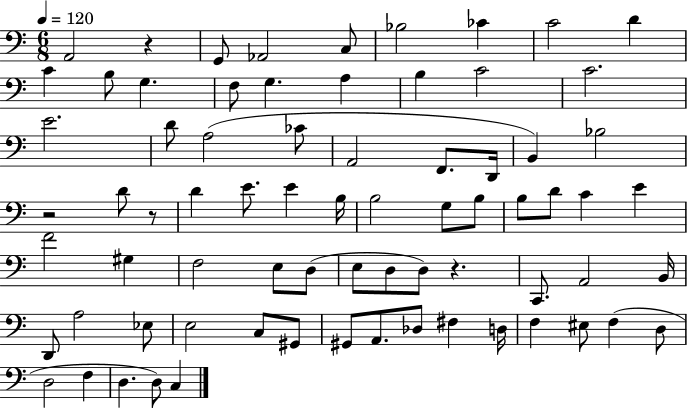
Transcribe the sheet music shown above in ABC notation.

X:1
T:
M:6/8
L:1/8
Q:1/4=120
K:C clef=bass
A,,4 z2 | G,, _A,,4 C, | _B,4 _C2 | C4 D2 |
C2 B, G,3 | F, G,3 A,2 | B,2 C4 | C6 |
E6 | D (A,4 _C | A,,4 F,,3/2 D,,/2 | B,,2) _B,4 |
z4 D z | D2 E3/2 E2 B,/2 | B,4 G, B, | B, D C2 E2 |
F4 ^G,2 | F,4 E, (D, | E, D, D,) z3 | C,,3/2 A,,4 B,,/2 |
D,, A,4 _E, | E,4 C, ^G,, | ^G,, A,,3/2 _D, ^F,2 =D,/2 | F,2 ^E, (F,2 D, |
D,4 F,2 | D,3 D,) C,2 |]